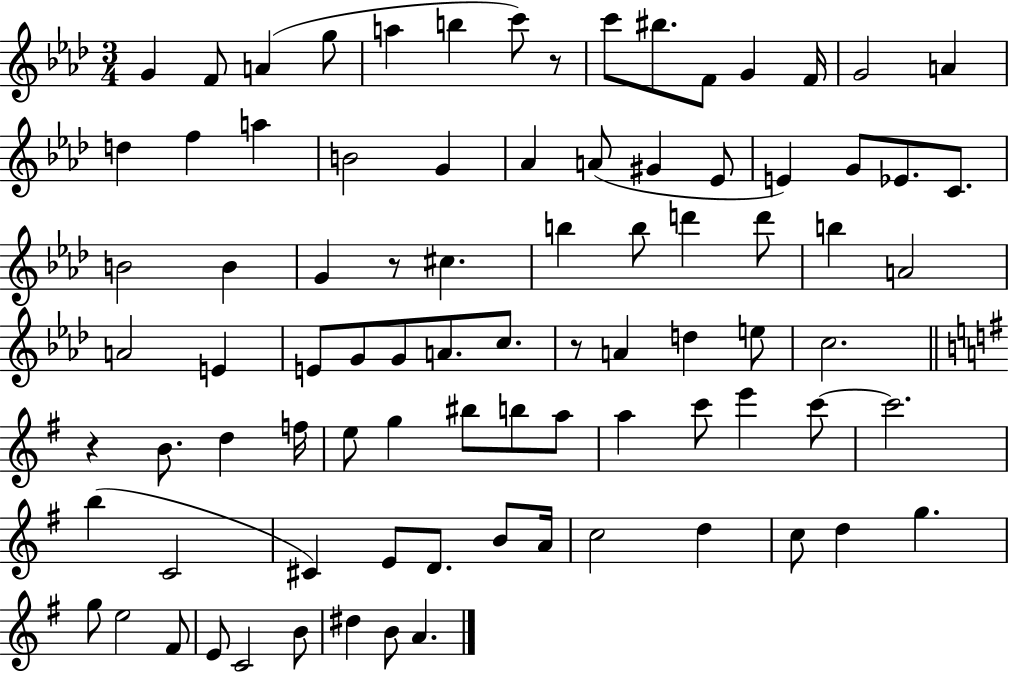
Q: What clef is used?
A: treble